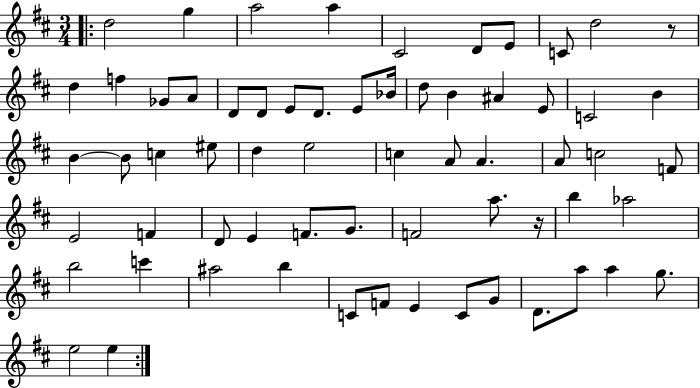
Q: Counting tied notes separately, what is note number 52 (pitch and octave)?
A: C4